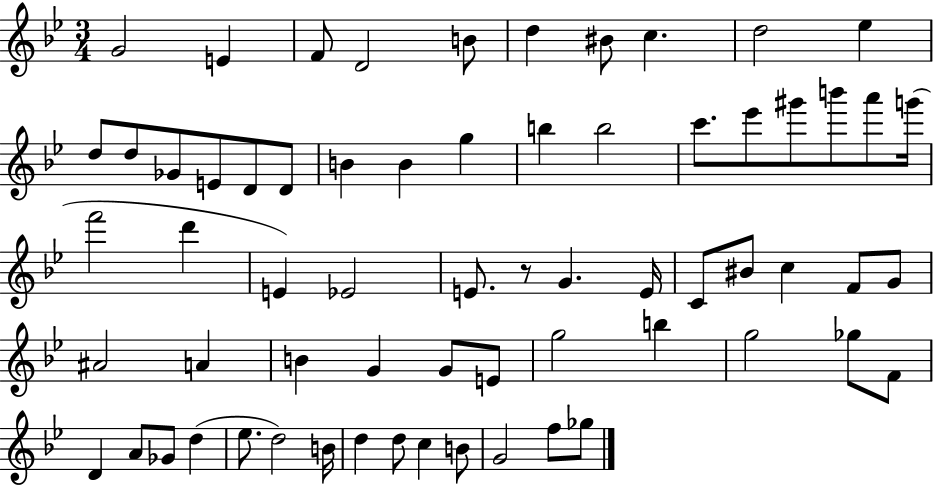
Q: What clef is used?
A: treble